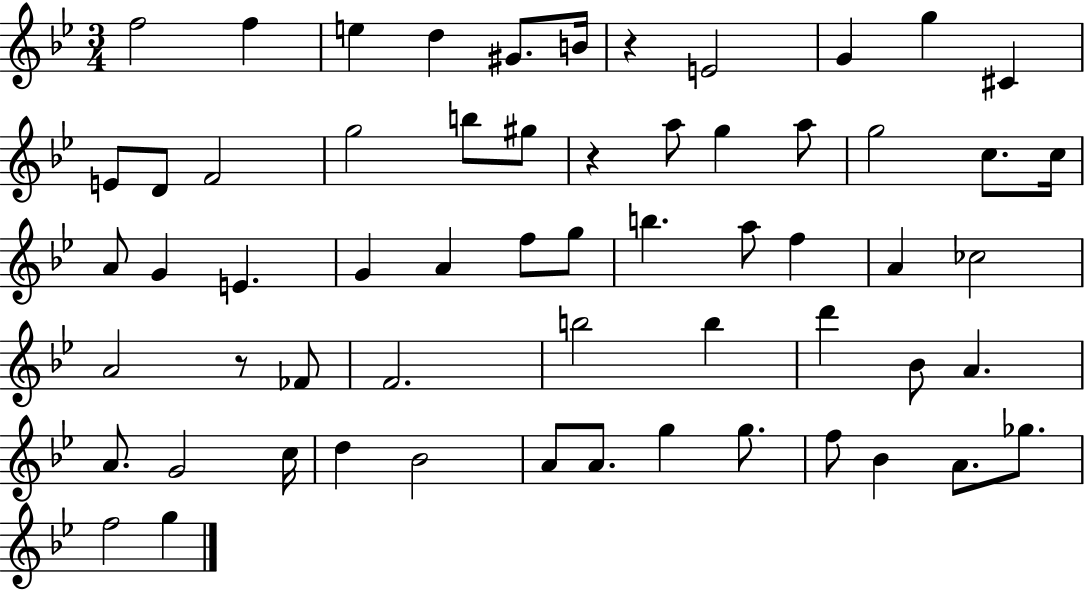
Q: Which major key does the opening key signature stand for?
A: Bb major